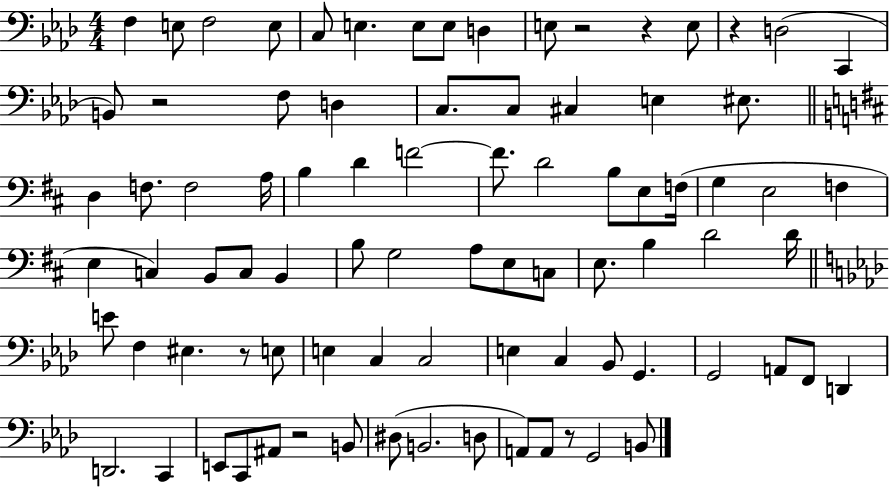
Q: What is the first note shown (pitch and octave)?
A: F3